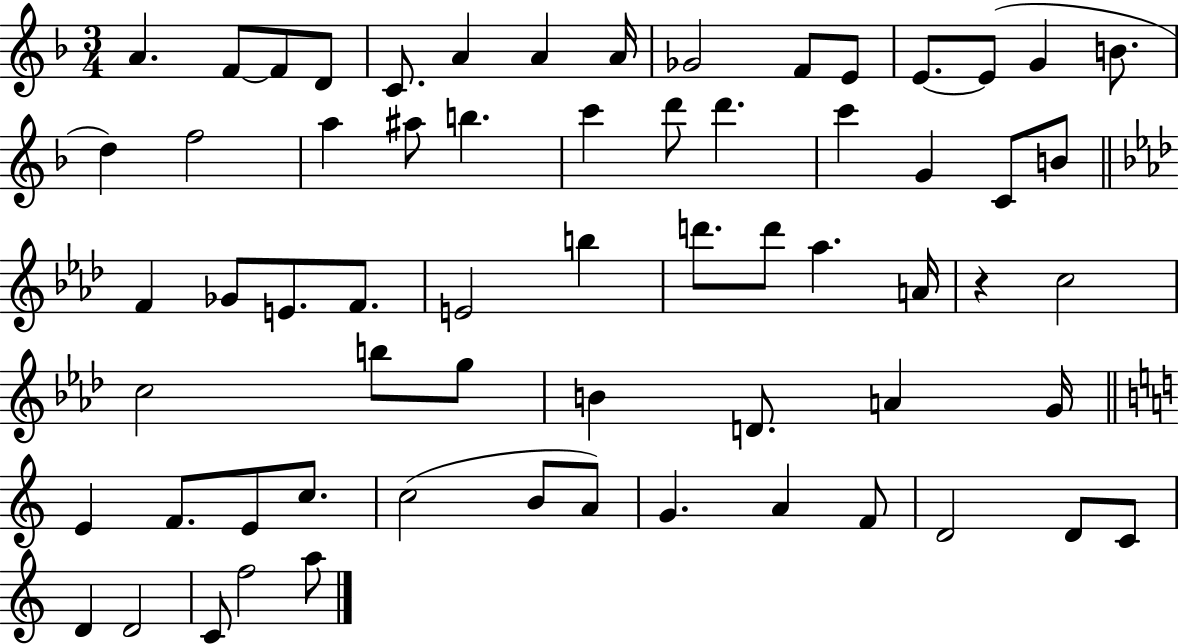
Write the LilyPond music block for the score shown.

{
  \clef treble
  \numericTimeSignature
  \time 3/4
  \key f \major
  a'4. f'8~ f'8 d'8 | c'8. a'4 a'4 a'16 | ges'2 f'8 e'8 | e'8.~ e'8( g'4 b'8. | \break d''4) f''2 | a''4 ais''8 b''4. | c'''4 d'''8 d'''4. | c'''4 g'4 c'8 b'8 | \break \bar "||" \break \key f \minor f'4 ges'8 e'8. f'8. | e'2 b''4 | d'''8. d'''8 aes''4. a'16 | r4 c''2 | \break c''2 b''8 g''8 | b'4 d'8. a'4 g'16 | \bar "||" \break \key c \major e'4 f'8. e'8 c''8. | c''2( b'8 a'8) | g'4. a'4 f'8 | d'2 d'8 c'8 | \break d'4 d'2 | c'8 f''2 a''8 | \bar "|."
}